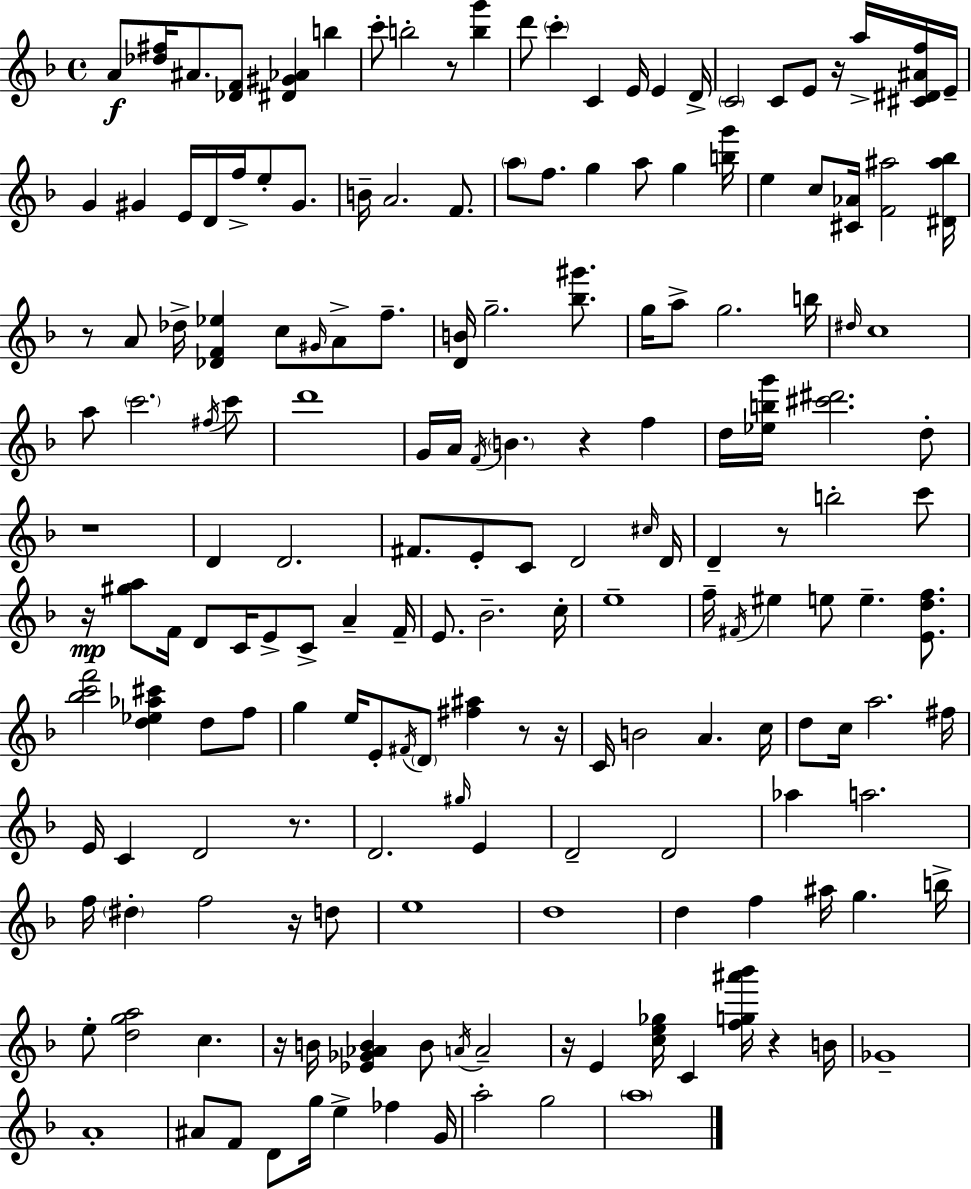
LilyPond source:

{
  \clef treble
  \time 4/4
  \defaultTimeSignature
  \key d \minor
  a'8\f <des'' fis''>16 ais'8. <des' f'>8 <dis' gis' aes'>4 b''4 | c'''8-. b''2-. r8 <b'' g'''>4 | d'''8 \parenthesize c'''4-. c'4 e'16 e'4 d'16-> | \parenthesize c'2 c'8 e'8 r16 a''16-> <cis' dis' ais' f''>16 e'16-- | \break g'4 gis'4 e'16 d'16 f''16-> e''8-. gis'8. | b'16-- a'2. f'8. | \parenthesize a''8 f''8. g''4 a''8 g''4 <b'' g'''>16 | e''4 c''8 <cis' aes'>16 <f' ais''>2 <dis' ais'' bes''>16 | \break r8 a'8 des''16-> <des' f' ees''>4 c''8 \grace { gis'16 } a'8-> f''8.-- | <d' b'>16 g''2.-- <bes'' gis'''>8. | g''16 a''8-> g''2. b''16 | \grace { dis''16 } c''1 | \break a''8 \parenthesize c'''2. \acciaccatura { fis''16 } c'''8 | d'''1 | g'16 a'16 \acciaccatura { f'16 } \parenthesize b'4. r4 f''4 | d''16 <ees'' b'' g'''>16 <cis''' dis'''>2. d''8-. | \break r1 | d'4 d'2. | fis'8. e'8-. c'8 d'2 \grace { cis''16 } d'16 | d'4-- r8 b''2-. c'''8 | \break r16\mp <gis'' a''>8 f'16 d'8 c'16 e'8-> c'8-> a'4-- f'16-- | e'8. bes'2.-- c''16-. | e''1-- | f''16-- \acciaccatura { fis'16 } eis''4 e''8 e''4.-- <e' d'' f''>8. | \break <bes'' c''' f'''>2 <d'' ees'' aes'' cis'''>4 d''8 f''8 | g''4 e''16 e'8-. \acciaccatura { fis'16 } \parenthesize d'8 <fis'' ais''>4 r8 r16 | c'16 b'2 a'4. c''16 | d''8 c''16 a''2. fis''16 | \break e'16 c'4 d'2 r8. | d'2. \grace { gis''16 } e'4 | d'2-- d'2 | aes''4 a''2. | \break f''16 \parenthesize dis''4-. f''2 r16 d''8 | e''1 | d''1 | d''4 f''4 ais''16 g''4. b''16-> | \break e''8-. <d'' g'' a''>2 c''4. | r16 b'16 <ees' ges' aes' b'>4 b'8 \acciaccatura { a'16 } a'2-- | r16 e'4 <c'' e'' ges''>16 c'4 <f'' g'' ais''' bes'''>16 r4 b'16 | ges'1-- | \break a'1-. | ais'8 f'8 d'8 g''16 e''4-> fes''4 g'16 | a''2-. g''2 | \parenthesize a''1 | \break \bar "|."
}